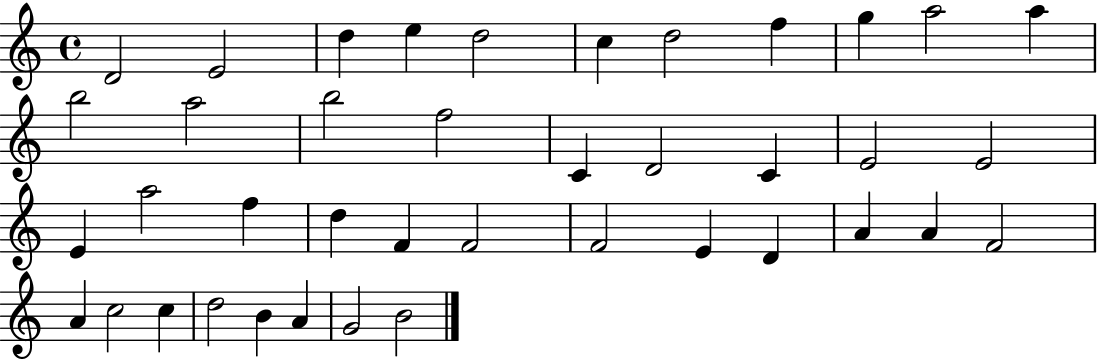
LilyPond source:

{
  \clef treble
  \time 4/4
  \defaultTimeSignature
  \key c \major
  d'2 e'2 | d''4 e''4 d''2 | c''4 d''2 f''4 | g''4 a''2 a''4 | \break b''2 a''2 | b''2 f''2 | c'4 d'2 c'4 | e'2 e'2 | \break e'4 a''2 f''4 | d''4 f'4 f'2 | f'2 e'4 d'4 | a'4 a'4 f'2 | \break a'4 c''2 c''4 | d''2 b'4 a'4 | g'2 b'2 | \bar "|."
}